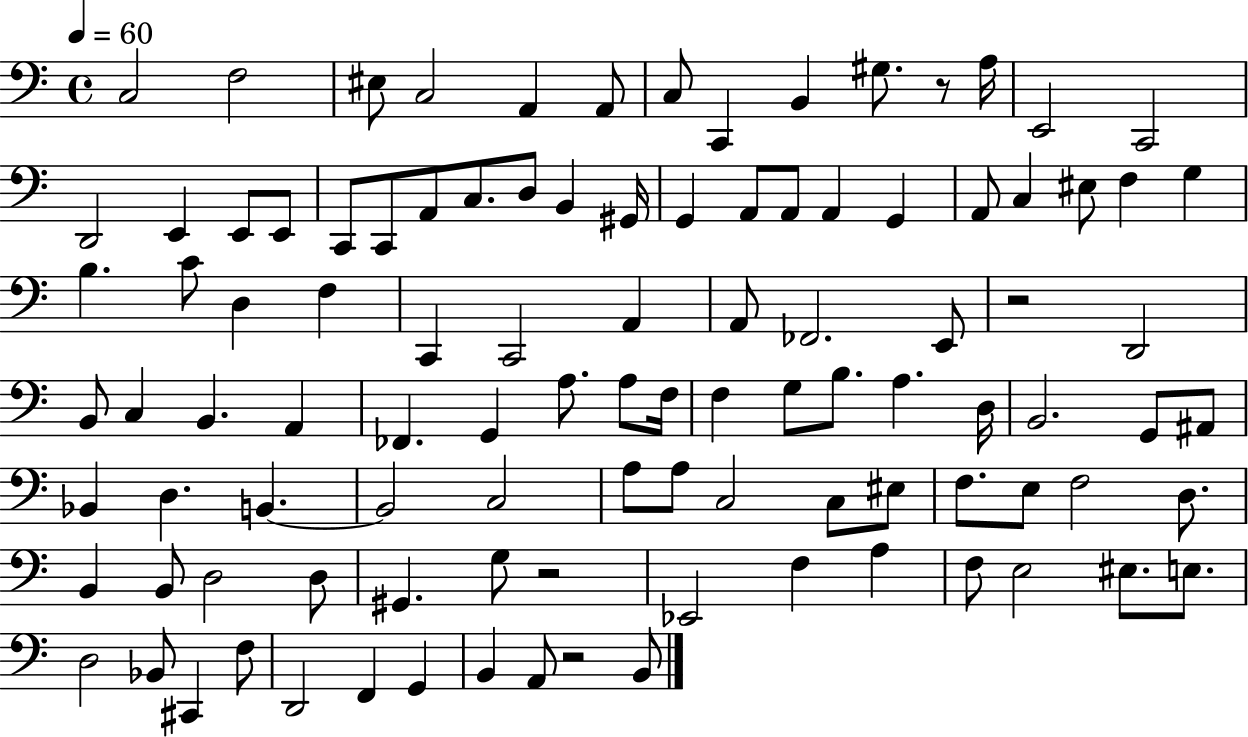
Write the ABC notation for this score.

X:1
T:
M:C
L:1/8
Q:1/4=60
K:C clef=bass
C,4 F,4 | ^E, C,4 A,,2 A,, | C, C,,2 B,,2 ^G,3/2 z A,/2 | E,,4 C,,4 |
D,,4 E,,2 E,, E,, | C,, C,, A,, C,3/2 D, B,,2 ^G,,/2 | G,,2 A,, A,, A,,2 G,,2 | A,, C,2 ^E, F,2 G,2 |
B,3 C D,2 F,2 | C,,2 C,,4 A,,2 | A,, _F,,6 E,, | z4 D,,4 |
B,, C,2 B,,3 A,,2 | _F,,3 G,,2 A,3/2 A, =F,/2 | F,2 G, B,3/2 A,3 D,/2 | B,,6 G,, ^A,, |
_B,,2 D,3 =B,,3- | B,,4 C,4 | A, A, C,4 C, ^E, | F,3/2 E, F,4 D,3/2 |
B,,2 B,, D,4 D, | ^G,,3 =G, z4 | _E,,4 F,2 A,2 | F, E,4 ^E,3/2 =E,3/2 |
D,4 _B,, ^C,,2 F, | D,,4 F,,2 G,,2 | B,,2 A,, z4 B,, |]